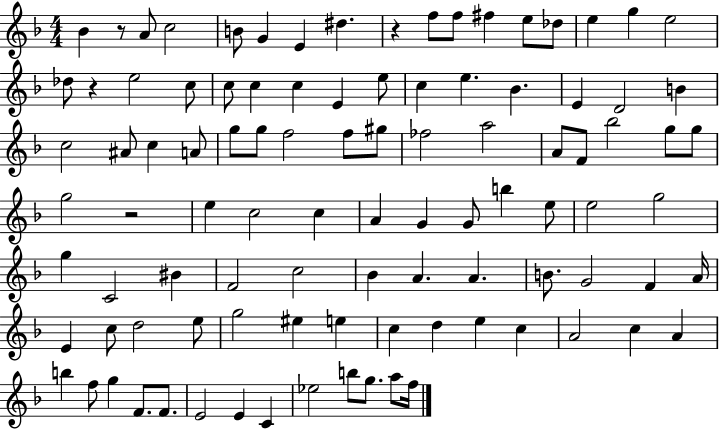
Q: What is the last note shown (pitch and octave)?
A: F5